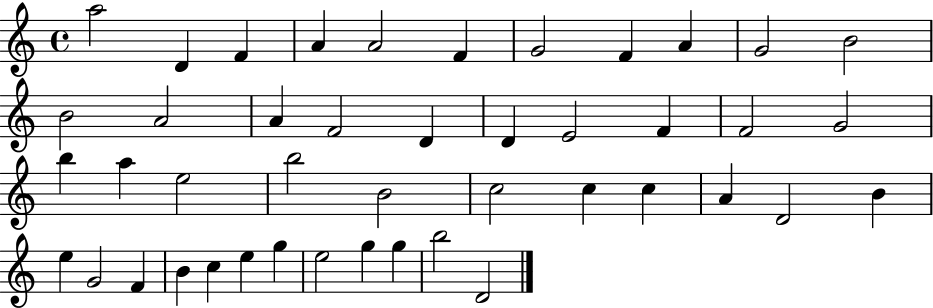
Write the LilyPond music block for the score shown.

{
  \clef treble
  \time 4/4
  \defaultTimeSignature
  \key c \major
  a''2 d'4 f'4 | a'4 a'2 f'4 | g'2 f'4 a'4 | g'2 b'2 | \break b'2 a'2 | a'4 f'2 d'4 | d'4 e'2 f'4 | f'2 g'2 | \break b''4 a''4 e''2 | b''2 b'2 | c''2 c''4 c''4 | a'4 d'2 b'4 | \break e''4 g'2 f'4 | b'4 c''4 e''4 g''4 | e''2 g''4 g''4 | b''2 d'2 | \break \bar "|."
}